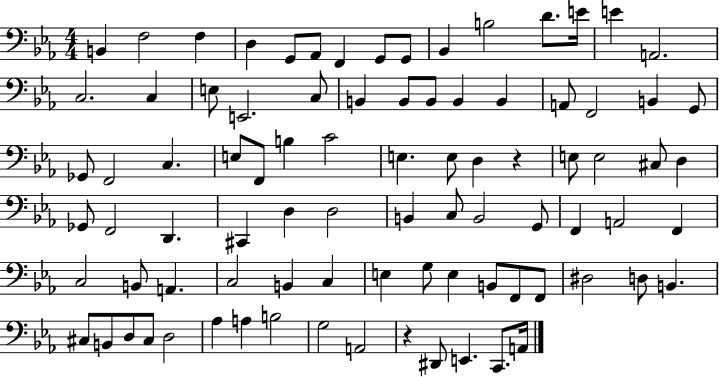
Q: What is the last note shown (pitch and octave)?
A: A2